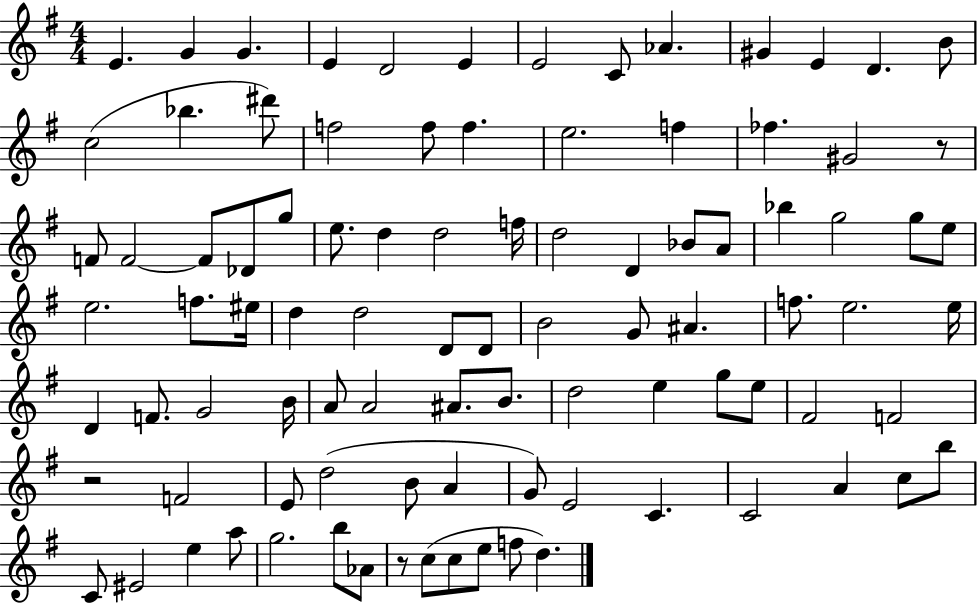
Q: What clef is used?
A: treble